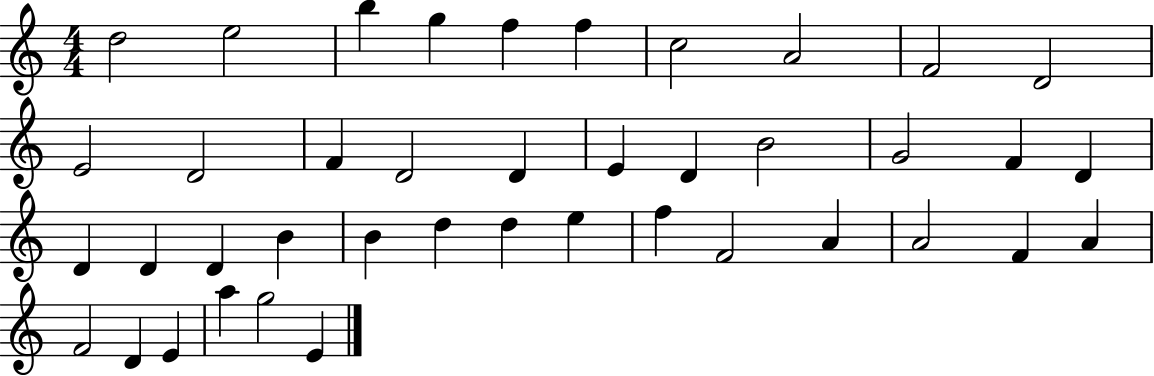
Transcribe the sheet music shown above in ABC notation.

X:1
T:
M:4/4
L:1/8
K:C
d4 e4 | b2 g2 f2 f2 | c4 A4 | F4 D4 |
E4 D4 | F2 D4 D2 | E2 D2 B4 | G4 F2 D2 |
D2 D2 D2 B2 | B2 d2 d2 e2 | f2 F4 A2 | A4 F2 A2 |
F4 D2 E2 | a2 g4 E2 |]